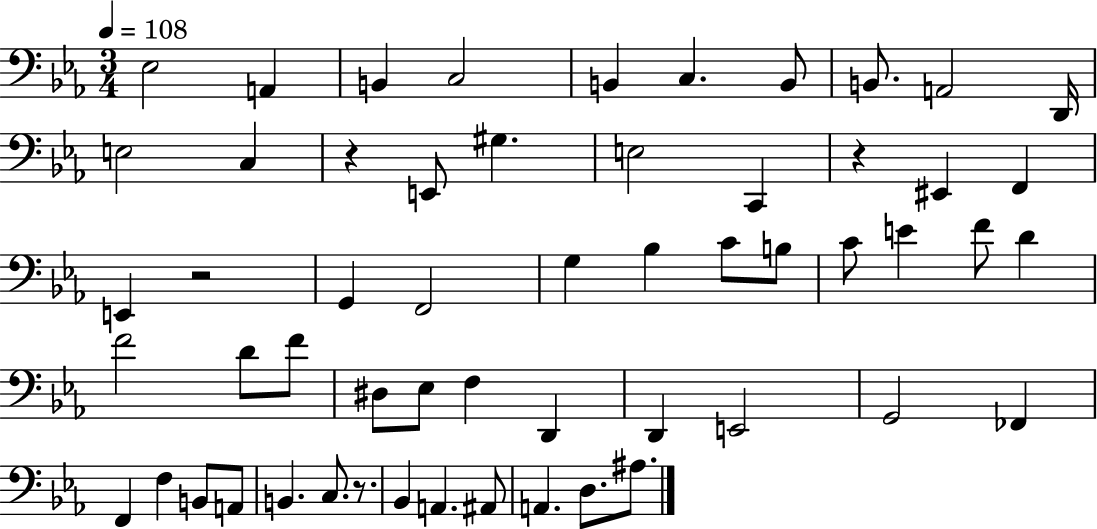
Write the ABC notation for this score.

X:1
T:
M:3/4
L:1/8
Q:1/4=108
K:Eb clef=bass
E,4 =A,,2 | =B,,2 C,4 | =B,,2 C,3 =B,, | =B,,3/2 =A,,4 D,,/2 |
=E,4 C,2 | z2 =E,, ^G,3 | =E,4 C,,2 | z2 ^E,,2 F,,2 |
=E,,2 z4 | G,,2 F,,4 | G,2 B,2 C =B, | C =E2 F D2 |
F4 D F | ^D, E, F,2 =D,,2 | D,,2 =E,,4 | G,,4 _F,,2 |
F,,2 F,2 =B,, =A,, | =B,,3 C,3/2 z3/2 | B,,2 =A,,3 ^A,, | =A,,3 D,3/2 ^A,3/2 |]